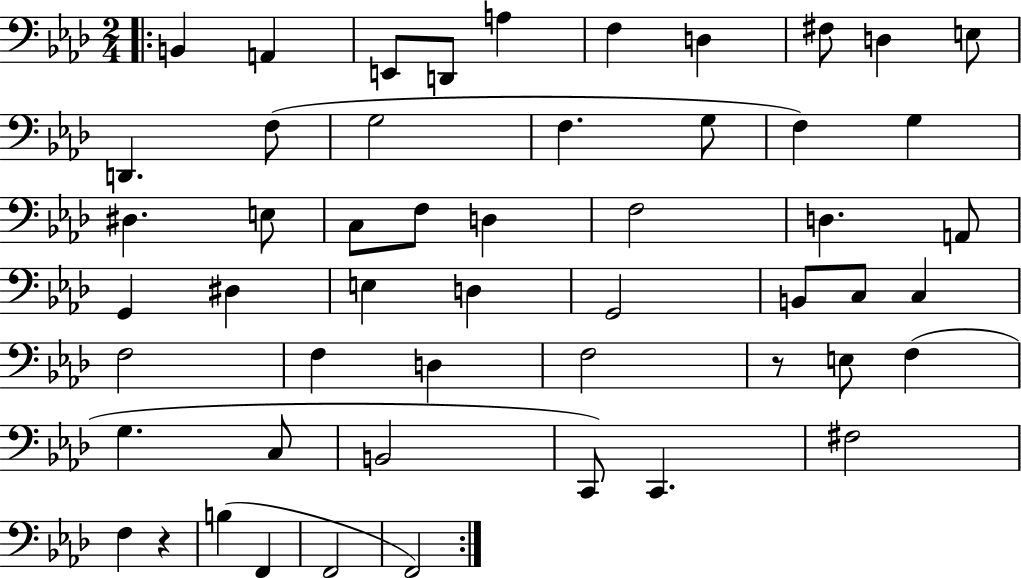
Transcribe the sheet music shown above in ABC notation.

X:1
T:
M:2/4
L:1/8
K:Ab clef=bass
|: =B,,2 =A,,2 | =E,, =D,, =A,2 | F,2 =D,2 | ^F, =D,2 =E, |
=D,,3 (F, | G,4 | F,3 G, | F,2) G,2 |
^D,3 =E, | C, F, =D,2 | F,4 | =D,3 =A,, |
G,,2 ^D,2 | =E,2 =D,2 | G,,4 | =B,, C, C,2 |
F,4 | F,2 =D,2 | F,4 | z =E, (F,2 |
G,3 C, | =B,,4 | C,,) C,,3 | ^F,4 |
F,2 z2 | (=B,2 F,,2 | F,,4 | F,,4) :|